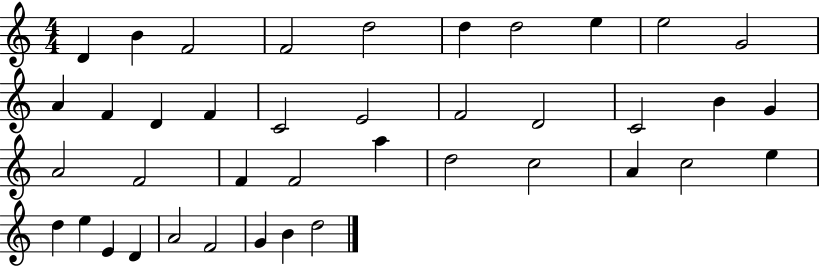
{
  \clef treble
  \numericTimeSignature
  \time 4/4
  \key c \major
  d'4 b'4 f'2 | f'2 d''2 | d''4 d''2 e''4 | e''2 g'2 | \break a'4 f'4 d'4 f'4 | c'2 e'2 | f'2 d'2 | c'2 b'4 g'4 | \break a'2 f'2 | f'4 f'2 a''4 | d''2 c''2 | a'4 c''2 e''4 | \break d''4 e''4 e'4 d'4 | a'2 f'2 | g'4 b'4 d''2 | \bar "|."
}